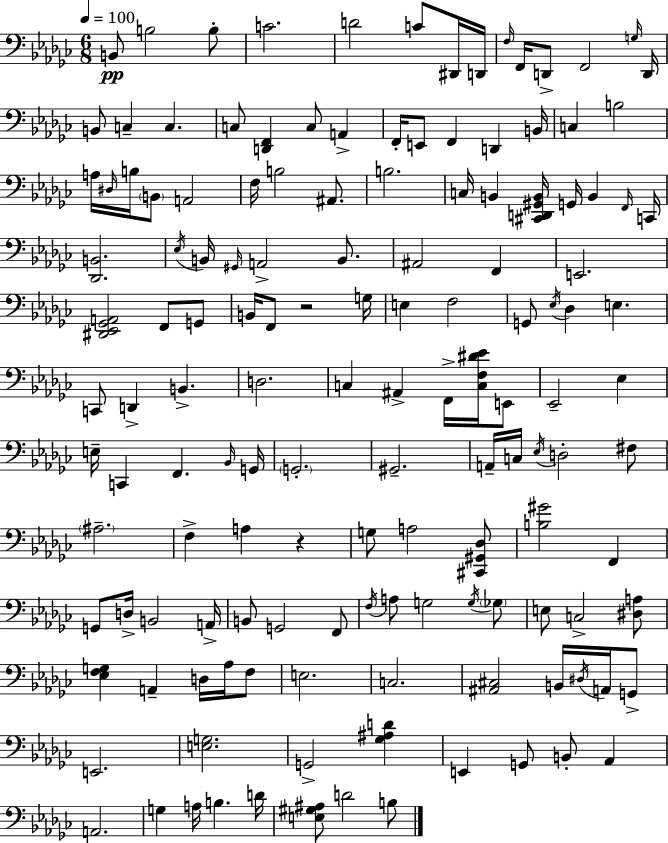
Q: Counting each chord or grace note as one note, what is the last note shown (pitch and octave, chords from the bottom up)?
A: B3